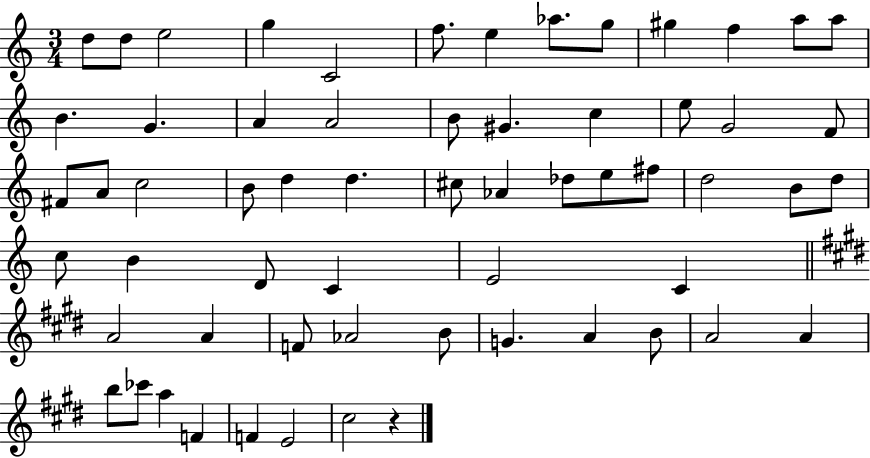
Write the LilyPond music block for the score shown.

{
  \clef treble
  \numericTimeSignature
  \time 3/4
  \key c \major
  d''8 d''8 e''2 | g''4 c'2 | f''8. e''4 aes''8. g''8 | gis''4 f''4 a''8 a''8 | \break b'4. g'4. | a'4 a'2 | b'8 gis'4. c''4 | e''8 g'2 f'8 | \break fis'8 a'8 c''2 | b'8 d''4 d''4. | cis''8 aes'4 des''8 e''8 fis''8 | d''2 b'8 d''8 | \break c''8 b'4 d'8 c'4 | e'2 c'4 | \bar "||" \break \key e \major a'2 a'4 | f'8 aes'2 b'8 | g'4. a'4 b'8 | a'2 a'4 | \break b''8 ces'''8 a''4 f'4 | f'4 e'2 | cis''2 r4 | \bar "|."
}